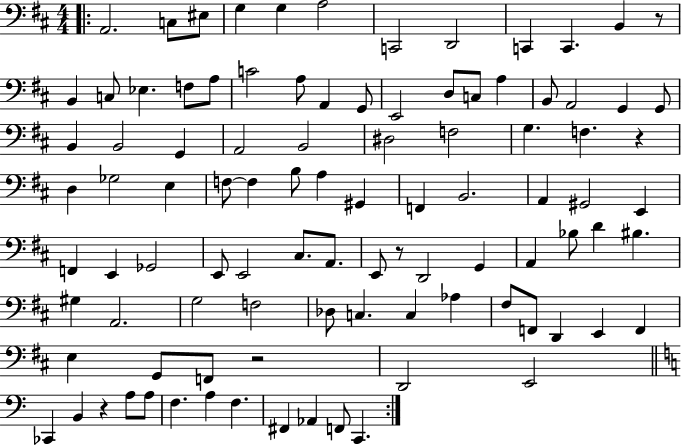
{
  \clef bass
  \numericTimeSignature
  \time 4/4
  \key d \major
  \repeat volta 2 { \bar ".|:" a,2. c8 eis8 | g4 g4 a2 | c,2 d,2 | c,4 c,4. b,4 r8 | \break b,4 c8 ees4. f8 a8 | c'2 a8 a,4 g,8 | e,2 d8 c8 a4 | b,8 a,2 g,4 g,8 | \break b,4 b,2 g,4 | a,2 b,2 | dis2 f2 | g4. f4. r4 | \break d4 ges2 e4 | f8~ f4 b8 a4 gis,4 | f,4 b,2. | a,4 gis,2 e,4 | \break f,4 e,4 ges,2 | e,8 e,2 cis8. a,8. | e,8 r8 d,2 g,4 | a,4 bes8 d'4 bis4. | \break gis4 a,2. | g2 f2 | des8 c4. c4 aes4 | fis8 f,8 d,4 e,4 f,4 | \break e4 g,8 f,8 r2 | d,2 e,2 | \bar "||" \break \key c \major ces,4 b,4 r4 a8 a8 | f4. a4 f4. | fis,4 aes,4 f,8 c,4. | }
}